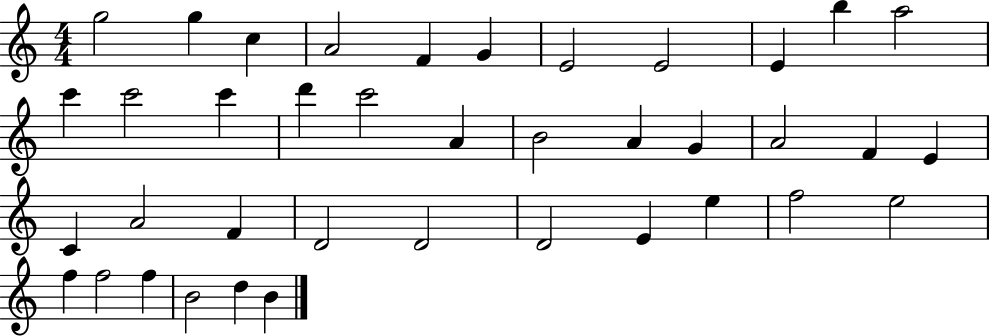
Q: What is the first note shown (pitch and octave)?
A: G5